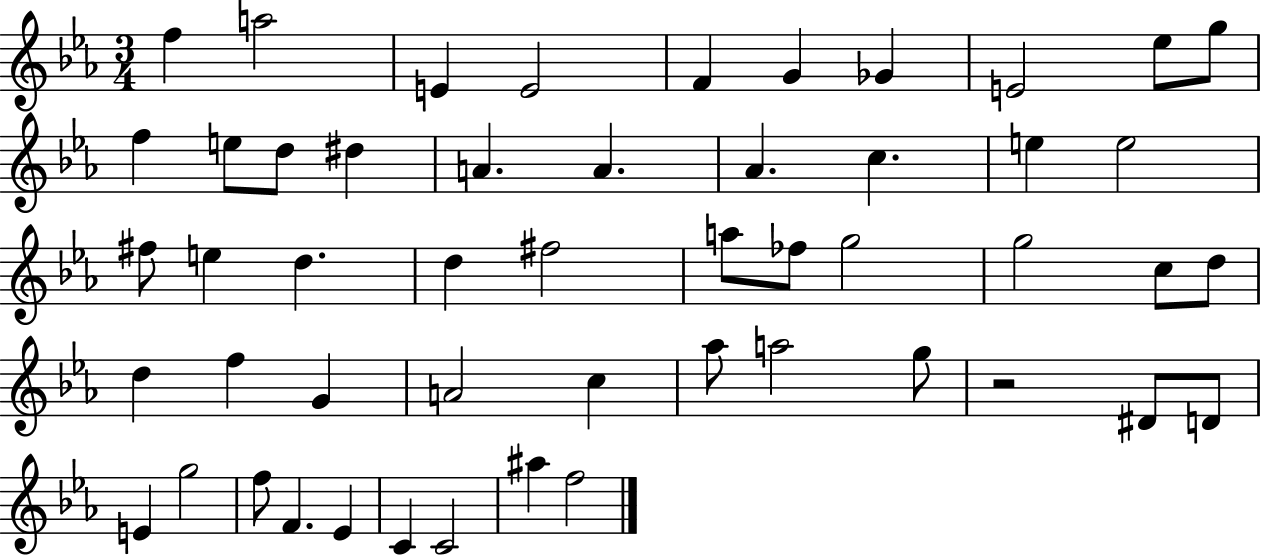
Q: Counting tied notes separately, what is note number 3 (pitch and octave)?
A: E4